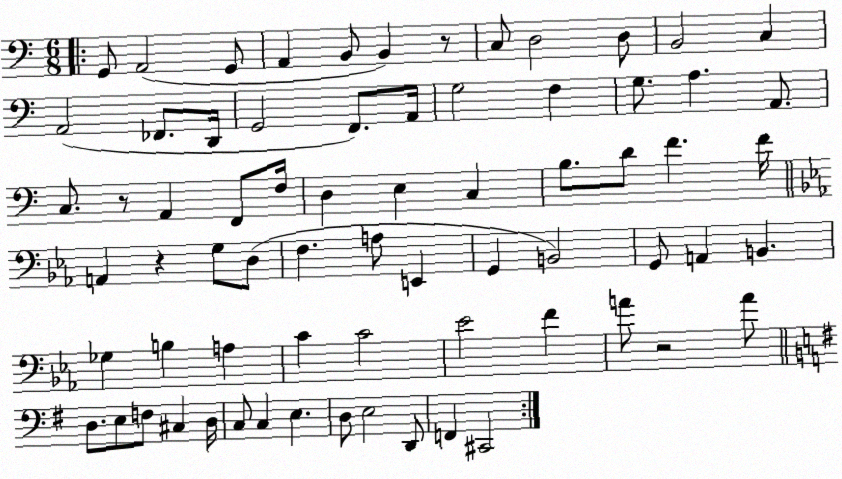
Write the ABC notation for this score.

X:1
T:
M:6/8
L:1/8
K:C clef=bass
|: G,, (A,,4 G,, | A,,2 B,, B,,2) z | C, D,4 D, | B,,4 C,2 |
(A,,4 _F,,3/2 D,,/2 | G,,4 F,,3/2) A,,/2 | G,4 F,2 | G,3/2 A,3 A,,3/2 |
C,3/2 z A,,2 F,, F,/2 | D,2 E,2 C,2 | B,3/2 D F3 F/2 ||
K:Cm clef=bass
=A,,2 z2 G, (D, | F,3 =A, =E,,2 | G,,2 =B,,4) | G,, =A,,2 =B,,3 |
_G,2 =B,2 =A,2 | C2 C4 | E4 F2 | =A z4 =A ||
K:G clef=bass
D,3/2 E, =F, ^C,2 D,/2 | C, C,2 E,3 | D, E,4 D,, | =F,,2 ^C,,4 :|